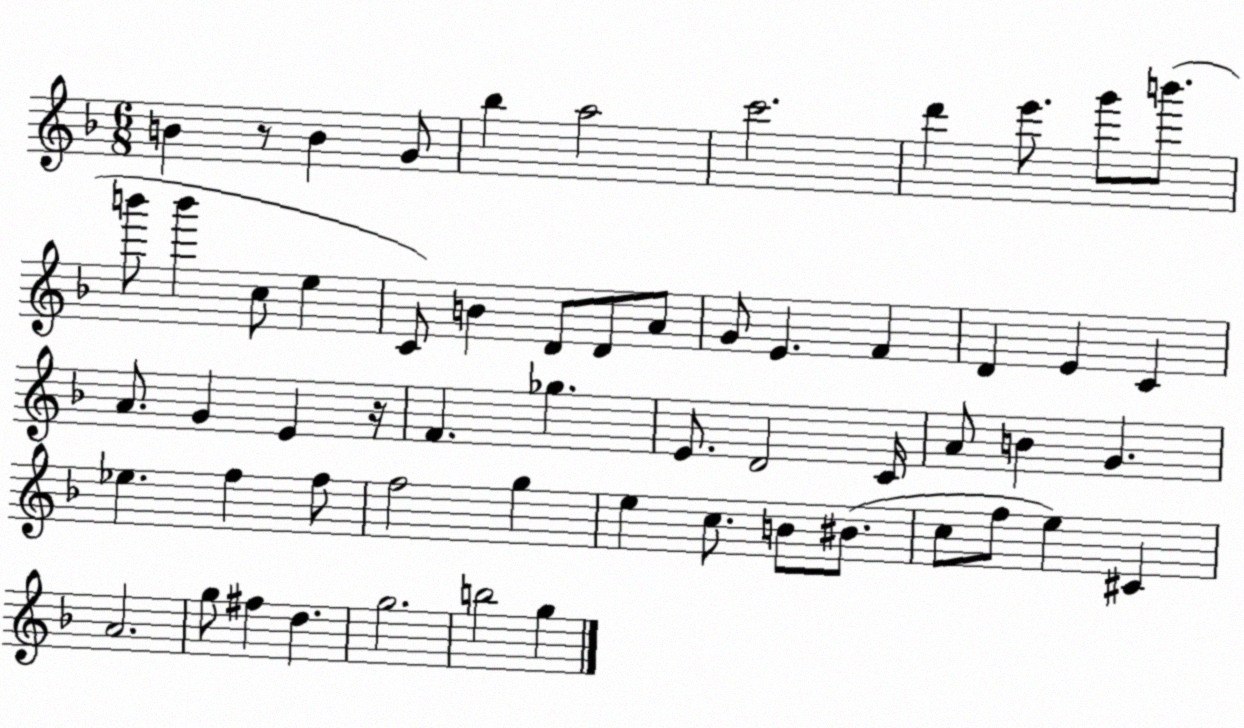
X:1
T:
M:6/8
L:1/8
K:F
=B2 z =B2 G | b2 a4 | c'6 | d'2 e'3/2 g' (=b'3/2 |
=b' =b'2 c e2 | C) =B2 D D A | G E3 F2 | D2 E2 C2 |
A3/2 G2 E2 z/2 | F3 _g3 | E3/2 D4 C/2 | A =B2 G3 |
_e3 f2 f | f4 g2 | e2 c3/2 =B (^B3/2 | c f e2) ^C2 |
A6 | g ^f2 d3 | g6 | =b4 g2 |]